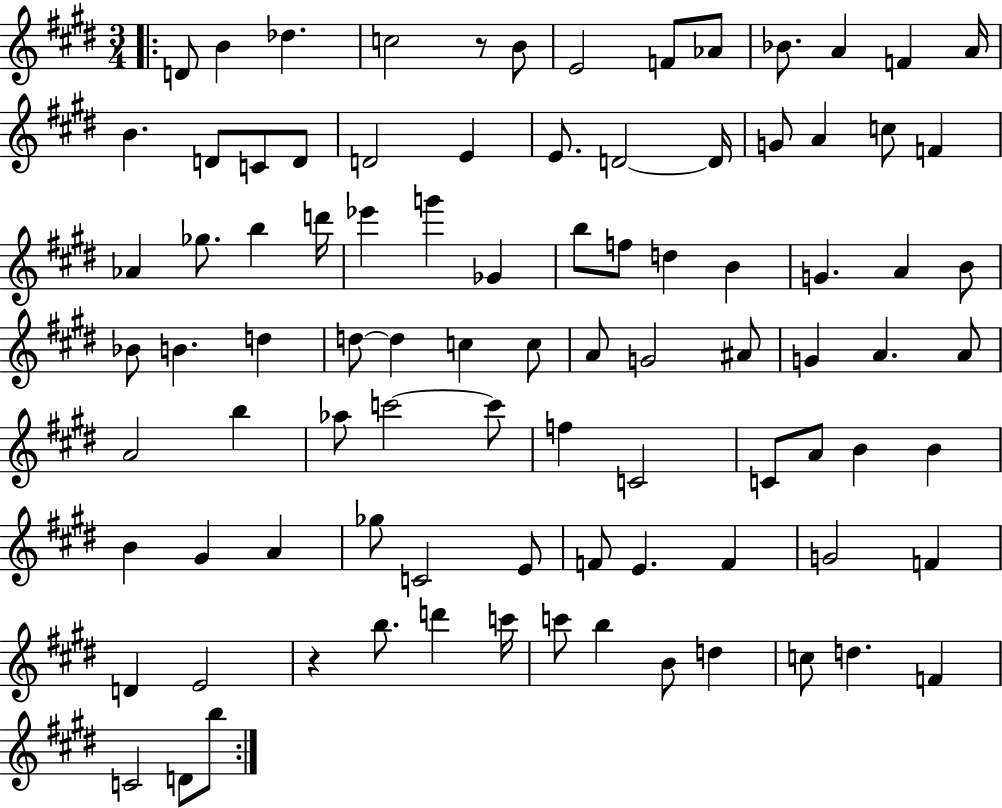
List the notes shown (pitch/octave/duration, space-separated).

D4/e B4/q Db5/q. C5/h R/e B4/e E4/h F4/e Ab4/e Bb4/e. A4/q F4/q A4/s B4/q. D4/e C4/e D4/e D4/h E4/q E4/e. D4/h D4/s G4/e A4/q C5/e F4/q Ab4/q Gb5/e. B5/q D6/s Eb6/q G6/q Gb4/q B5/e F5/e D5/q B4/q G4/q. A4/q B4/e Bb4/e B4/q. D5/q D5/e D5/q C5/q C5/e A4/e G4/h A#4/e G4/q A4/q. A4/e A4/h B5/q Ab5/e C6/h C6/e F5/q C4/h C4/e A4/e B4/q B4/q B4/q G#4/q A4/q Gb5/e C4/h E4/e F4/e E4/q. F4/q G4/h F4/q D4/q E4/h R/q B5/e. D6/q C6/s C6/e B5/q B4/e D5/q C5/e D5/q. F4/q C4/h D4/e B5/e